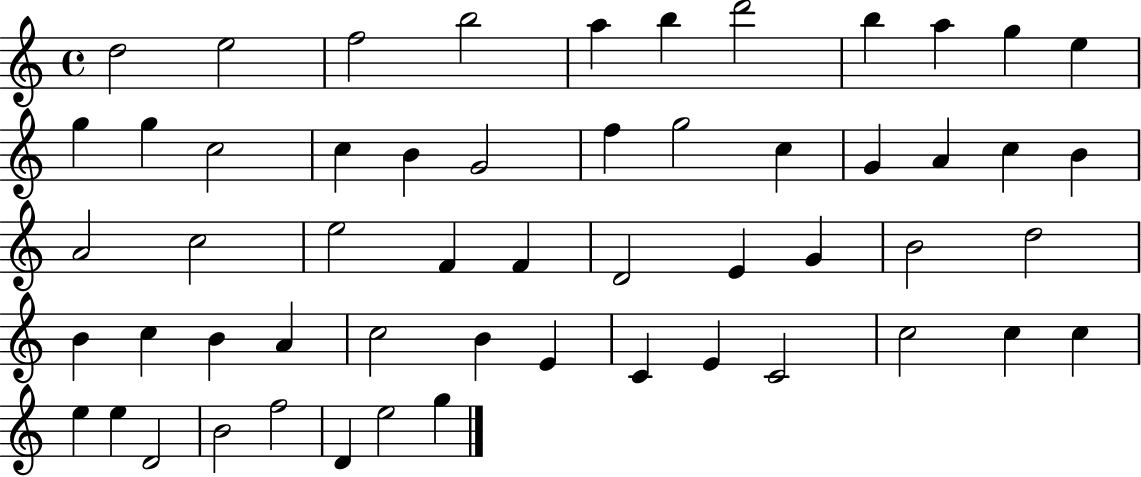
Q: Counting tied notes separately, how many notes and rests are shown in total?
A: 55